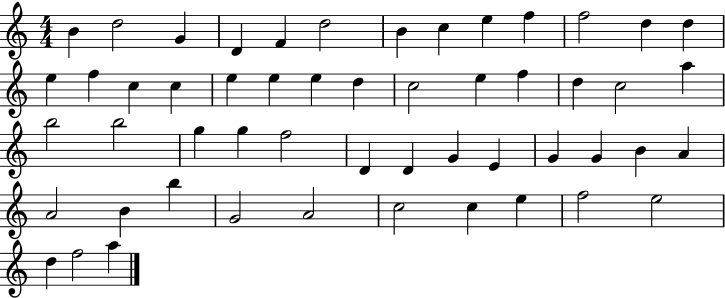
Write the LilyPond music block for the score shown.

{
  \clef treble
  \numericTimeSignature
  \time 4/4
  \key c \major
  b'4 d''2 g'4 | d'4 f'4 d''2 | b'4 c''4 e''4 f''4 | f''2 d''4 d''4 | \break e''4 f''4 c''4 c''4 | e''4 e''4 e''4 d''4 | c''2 e''4 f''4 | d''4 c''2 a''4 | \break b''2 b''2 | g''4 g''4 f''2 | d'4 d'4 g'4 e'4 | g'4 g'4 b'4 a'4 | \break a'2 b'4 b''4 | g'2 a'2 | c''2 c''4 e''4 | f''2 e''2 | \break d''4 f''2 a''4 | \bar "|."
}